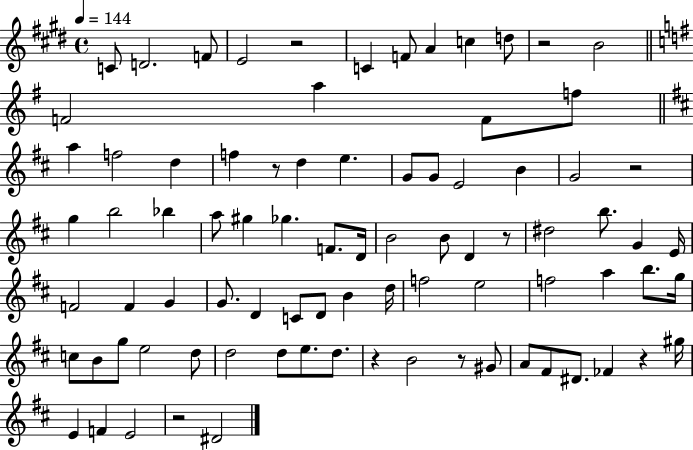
X:1
T:
M:C
L:1/8
Q:1/4=144
K:E
=C =D6 =F | E4 z4 | =C2 =F A2 =c2 =d | z4 B4 ||
K:Em
=F4 a2 =F =f ||
K:Bm
a2 =f4 d2 | =f2 z d2 e3 | G G E4 B2 | G4 z4 |
g2 b4 _b2 | a ^g2 _g3 =F3/2 D/2 | B4 B D2 z | ^d4 b3/2 G2 E/2 |
=F4 =F2 G2 | G3/2 D2 =C D B2 d/2 | =f4 e4 | =f4 a2 b3/2 g/2 |
=c B g e4 d | d4 d e3/2 d3/2 | z2 B4 z ^G | A F ^D3/2 _F2 z2 ^g/2 |
E2 =F2 E4 | z4 ^D4 |]